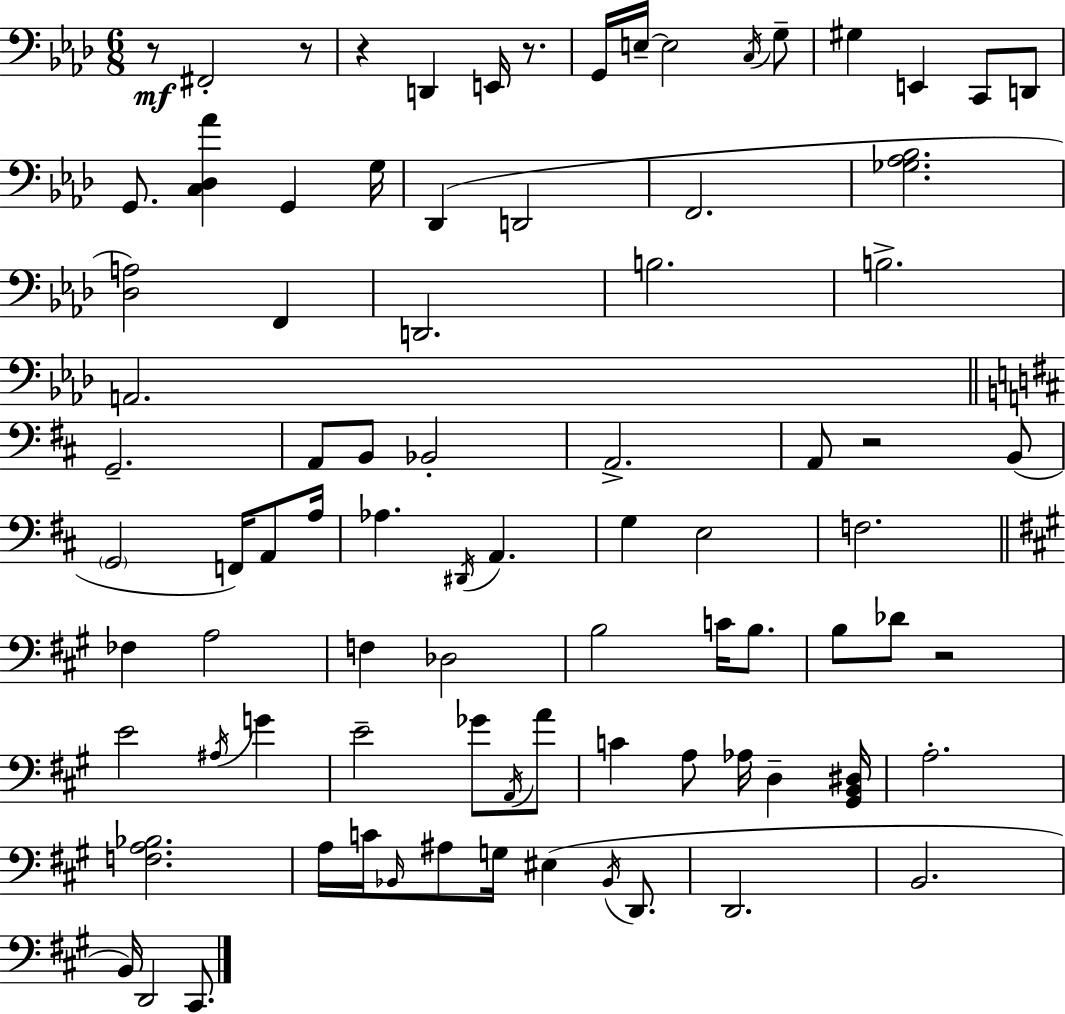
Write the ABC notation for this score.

X:1
T:
M:6/8
L:1/8
K:Fm clef=bass
!mf!z .^F,,4 z | z2 =D,,2 =E,,/2 z3/2 | G,,/2 !tenuto!=E,/2- =E,4 {/C,/2} !tenuto!G, | ^G,2 =E,,2 C,, =D,, |
G,,3/2 [C,D,A]2 G,,2 G,/2 | (D,,2 =D,,4 | F,,6 | [_G,A,B,]6 |
[D,=A,]4) F,,2 | =D,,6 | =B,6 | !accent!=B,6 |
=A,,6 ||
K:D clef=bass
!tenuto!G,,6 | A,, B,, ._B,,4 | !accent!A,,6 | A,, z4 (B,, |
G,,4 =F,,/2) A,, A,/2 | _A,3 {/^D,,/2} =A,,3 | G,2 E,4 | =F,6 ||
K:A clef=bass
_F,2 A,4 | =F,2 _D,4 | B,4 =C/2 B,3/2 | B, _D z4 |
E4 {/^A,/2} =G2 | !tenuto!E4 _G {/A,,/2} A | =C2 A, _A,/2 !tenuto!D,2 [G,,B,,^D,]/2 | .A,6 |
[=F,A,_B,]6 | A,/2 =C/2 {_B,,/2} ^A, =G,/2 (^E,2 {/_B,,/2} D,,3/2 | D,,6 | B,,6 |
B,,/2) D,,4 C,,3/2 |]